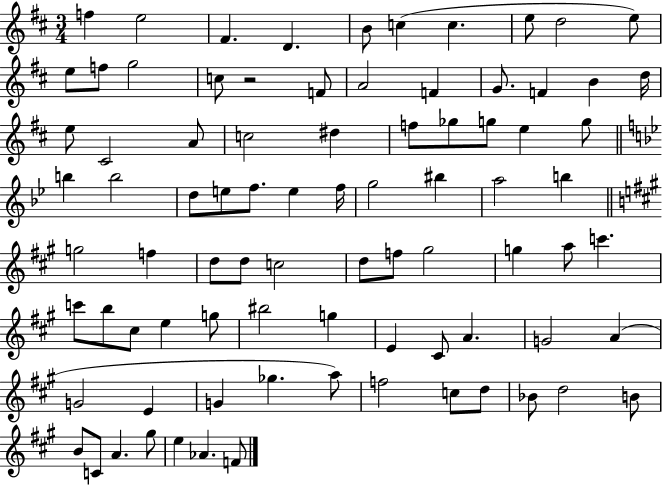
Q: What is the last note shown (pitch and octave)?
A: F4